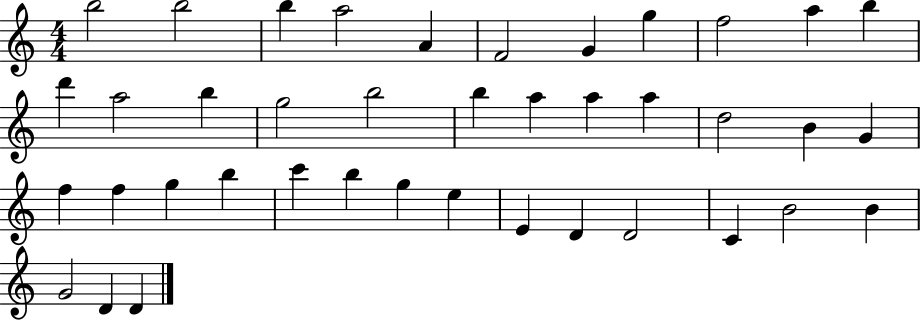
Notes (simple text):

B5/h B5/h B5/q A5/h A4/q F4/h G4/q G5/q F5/h A5/q B5/q D6/q A5/h B5/q G5/h B5/h B5/q A5/q A5/q A5/q D5/h B4/q G4/q F5/q F5/q G5/q B5/q C6/q B5/q G5/q E5/q E4/q D4/q D4/h C4/q B4/h B4/q G4/h D4/q D4/q